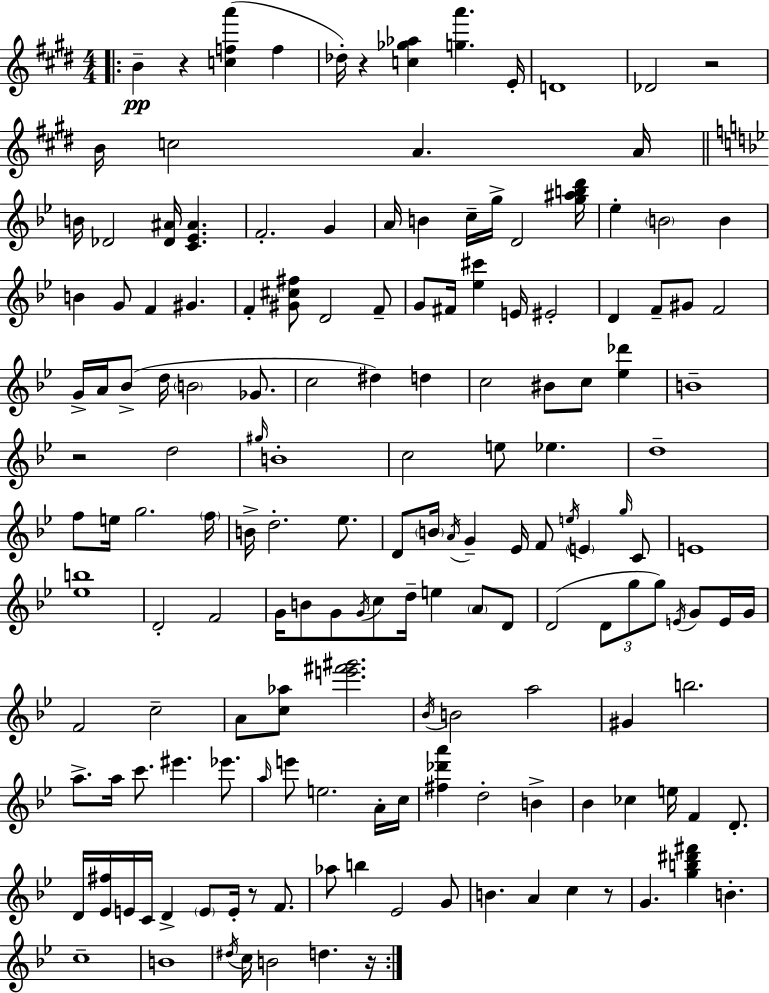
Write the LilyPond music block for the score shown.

{
  \clef treble
  \numericTimeSignature
  \time 4/4
  \key e \major
  \repeat volta 2 { \bar ".|:" b'4--\pp r4 <c'' f'' a'''>4( f''4 | des''16-.) r4 <c'' ges'' aes''>4 <g'' a'''>4. e'16-. | d'1 | des'2 r2 | \break b'16 c''2 a'4. a'16 | \bar "||" \break \key g \minor b'16 des'2 <des' ais'>16 <c' ees' ais'>4. | f'2.-. g'4 | a'16 b'4 c''16-- g''16-> d'2 <g'' ais'' b'' d'''>16 | ees''4-. \parenthesize b'2 b'4 | \break b'4 g'8 f'4 gis'4. | f'4-. <gis' cis'' fis''>8 d'2 f'8-- | g'8 fis'16 <ees'' cis'''>4 e'16 eis'2-. | d'4 f'8-- gis'8 f'2 | \break g'16-> a'16 bes'8->( d''16 \parenthesize b'2 ges'8. | c''2 dis''4) d''4 | c''2 bis'8 c''8 <ees'' des'''>4 | b'1-- | \break r2 d''2 | \grace { gis''16 } b'1-. | c''2 e''8 ees''4. | d''1-- | \break f''8 e''16 g''2. \parenthesize f''16 | b'16-> d''2.-. ees''8. | d'8 \parenthesize b'16 \acciaccatura { a'16 } g'4-- ees'16 f'8 \acciaccatura { e''16 } \parenthesize e'4 \grace { g''16 } c'8 | e'1 | \break <ees'' b''>1 | d'2-. f'2 | g'16 b'8 g'8 \acciaccatura { g'16 } c''8 d''16-- e''4 \parenthesize a'8 d'8 | d'2( \tuplet 3/2 { d'8 g''8 g''8) } \acciaccatura { e'16 } g'8 e'16 g'16 | \break f'2 c''2-- | a'8 <c'' aes''>8 <e''' fis''' gis'''>2. | \acciaccatura { bes'16 } b'2 a''2 | gis'4 b''2. | \break a''8.-> a''16 c'''8. eis'''4. ees'''8. | \grace { a''16 } e'''8 e''2. a'16-. c''16 | <fis'' des''' a'''>4 d''2-. b'4-> | bes'4 ces''4 e''16 f'4 d'8.-. | \break d'16 <ees' fis''>16 e'16 c'16 d'4-> \parenthesize e'8 e'16-. r8 f'8. | aes''8 b''4 ees'2 g'8 | b'4. a'4 c''4 r8 | g'4. <g'' b'' dis''' fis'''>4 b'4.-. | \break c''1-- | b'1 | \acciaccatura { dis''16 } c''16 b'2 d''4. r16 | }
}